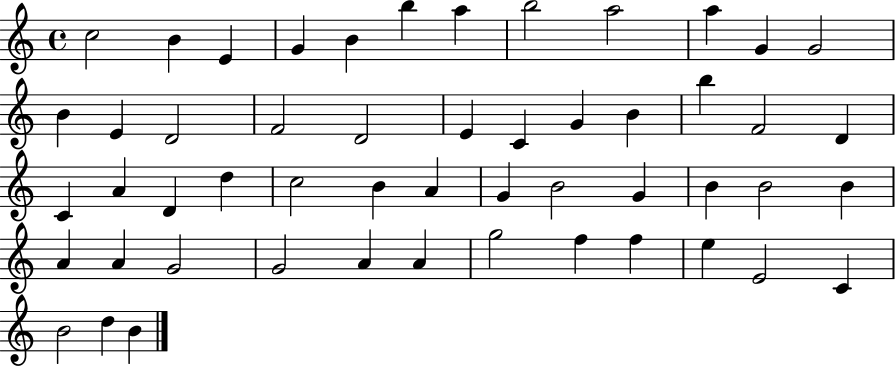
{
  \clef treble
  \time 4/4
  \defaultTimeSignature
  \key c \major
  c''2 b'4 e'4 | g'4 b'4 b''4 a''4 | b''2 a''2 | a''4 g'4 g'2 | \break b'4 e'4 d'2 | f'2 d'2 | e'4 c'4 g'4 b'4 | b''4 f'2 d'4 | \break c'4 a'4 d'4 d''4 | c''2 b'4 a'4 | g'4 b'2 g'4 | b'4 b'2 b'4 | \break a'4 a'4 g'2 | g'2 a'4 a'4 | g''2 f''4 f''4 | e''4 e'2 c'4 | \break b'2 d''4 b'4 | \bar "|."
}